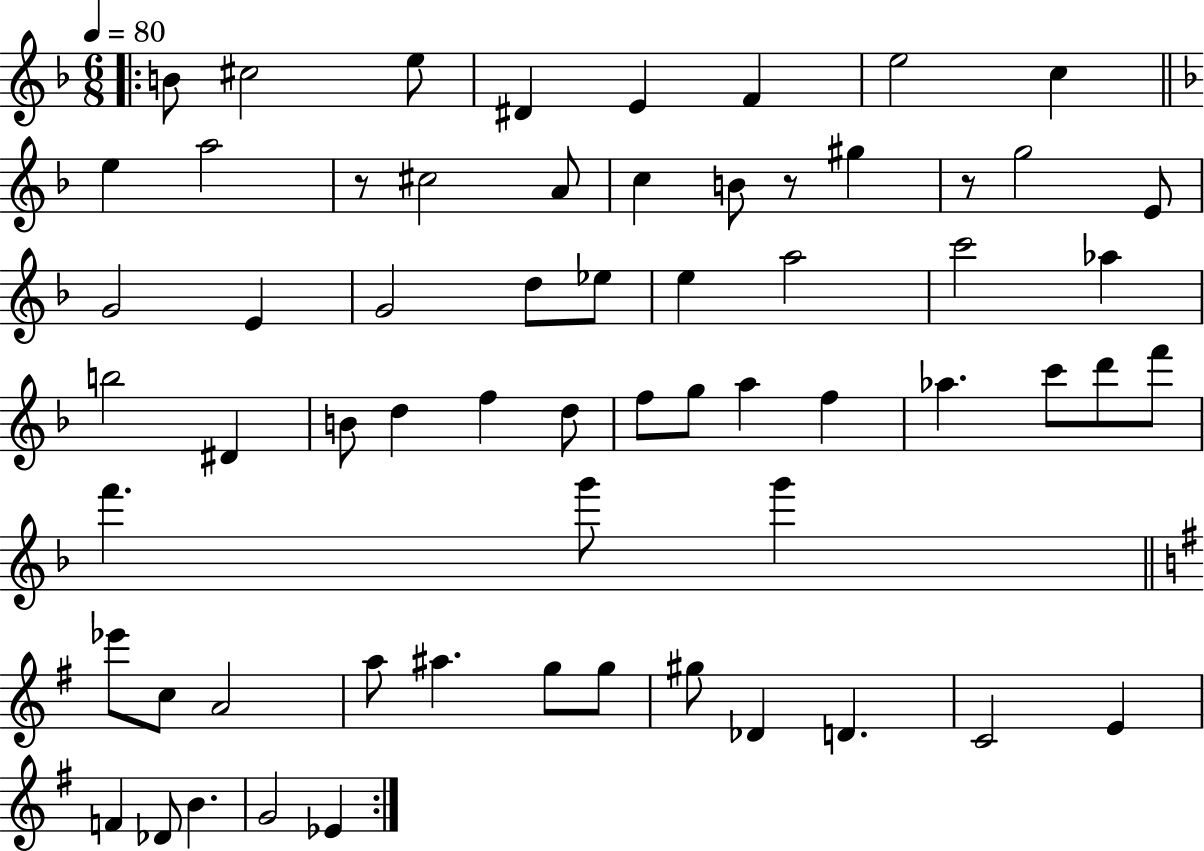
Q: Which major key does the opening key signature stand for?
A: F major